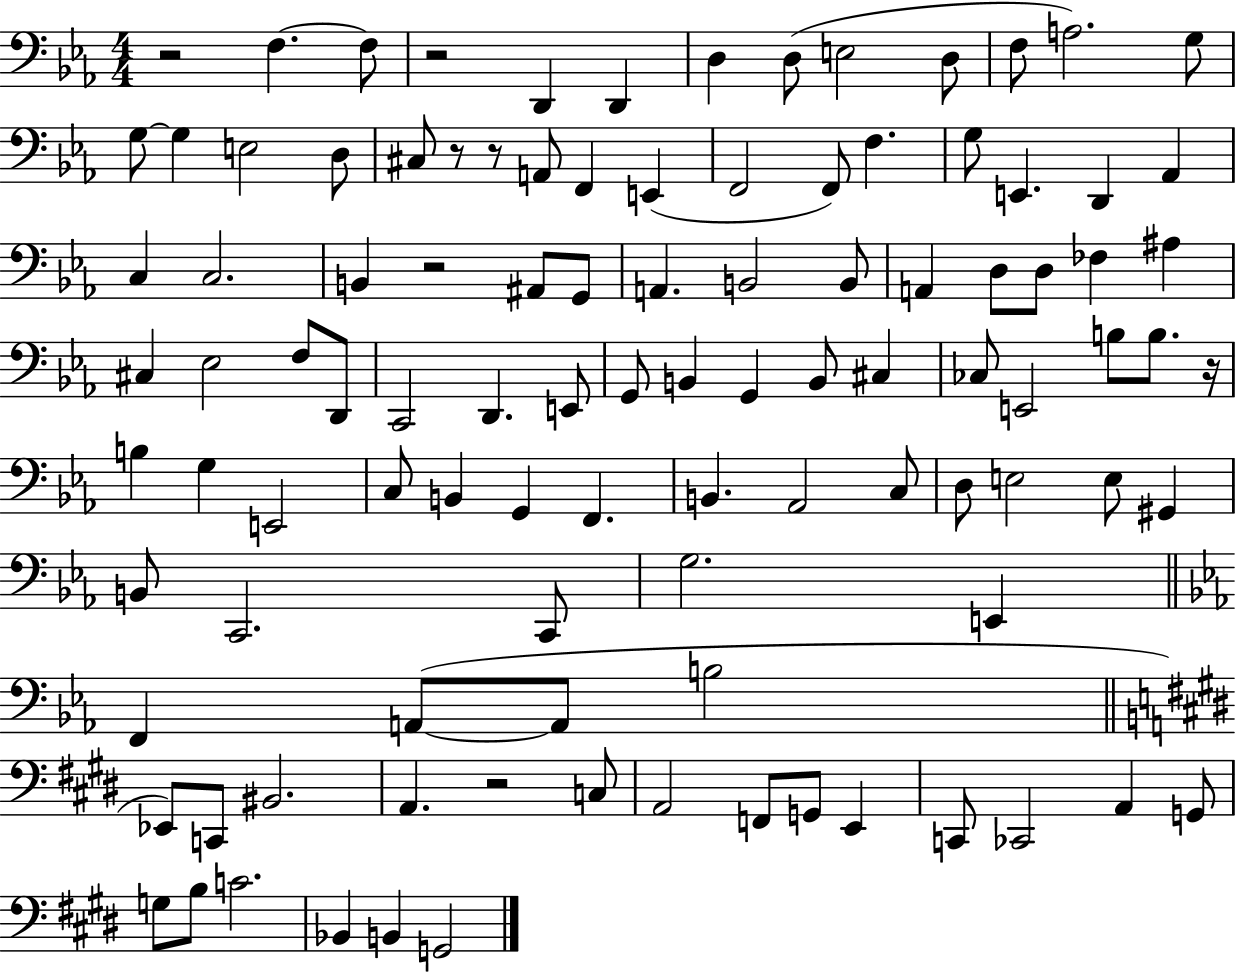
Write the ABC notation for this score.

X:1
T:
M:4/4
L:1/8
K:Eb clef=bass
z4 F,3- F, | z4 D,,2 D,,2 | D,2 (D, =E,4 D, | F, =A,6) G, |
G,- G,2 =E,4 D, | ^C, z z =A,, F,,2 (=E,,2 | F,,4 F,,) F,3 | G, =E,,3 D,,2 A,,2 |
C,2 C,6 | =B,,2 z4 ^A,, G,, | =A,,3 =B,,4 =B,, | =A,,2 D, D, _F,2 ^A,2 |
^C,2 E,4 F, D,, | C,,4 D,,3 =E,, | G,, =B,,2 G,,2 =B,, ^C,2 | _C, =E,,4 =B, =B,3/2 z/2 |
=B,2 G,2 =E,,4 | C, =B,,2 G,,2 F,,3 | =B,,3 A,,4 C, | D, =E,4 =E, ^G,,2 |
=B,, C,,6 C,, | G,6 =E,,2 ||
K:Cm clef=bass
F,,2 (=A,,- =A,, =B,4 ||
K:E clef=bass
_E,,) =C,, ^B,,6 | A,,3 z4 =C, | A,,4 =F,, =G,, E,,2 | =C,, _C,,4 A,,2 =G,, |
=G, B, =C6 | _B,,2 =B,,2 =G,,4 |]